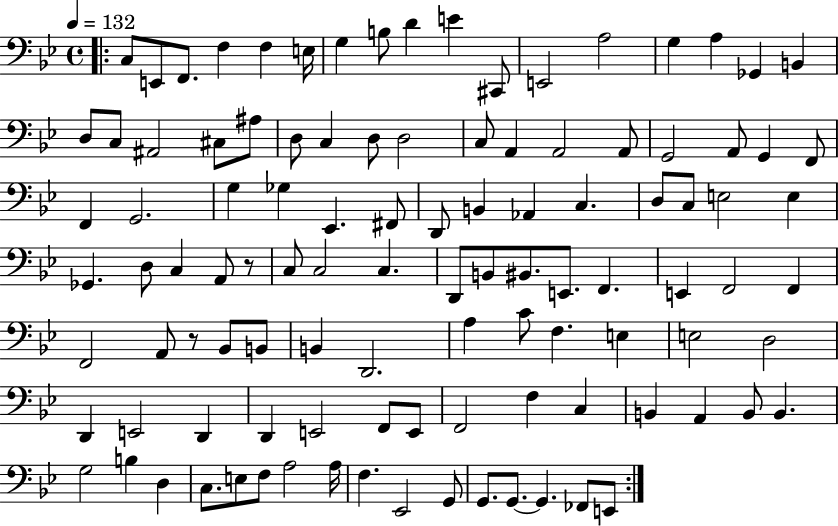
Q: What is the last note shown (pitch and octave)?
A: E2